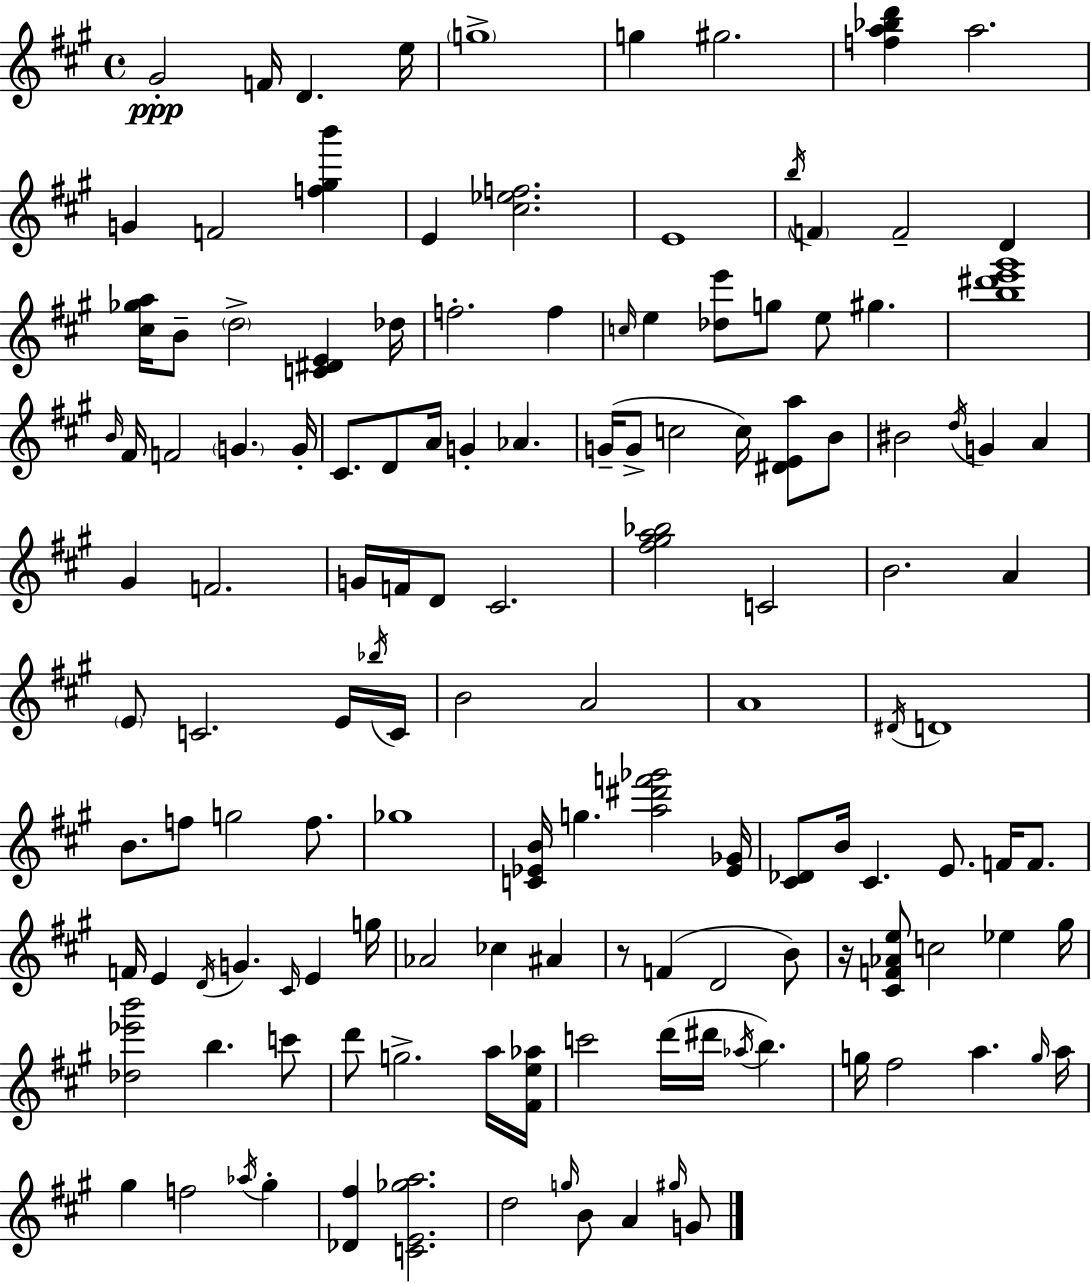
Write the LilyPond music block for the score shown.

{
  \clef treble
  \time 4/4
  \defaultTimeSignature
  \key a \major
  gis'2-.\ppp f'16 d'4. e''16 | \parenthesize g''1-> | g''4 gis''2. | <f'' a'' bes'' d'''>4 a''2. | \break g'4 f'2 <f'' gis'' b'''>4 | e'4 <cis'' ees'' f''>2. | e'1 | \acciaccatura { b''16 } \parenthesize f'4 f'2-- d'4 | \break <cis'' ges'' a''>16 b'8-- \parenthesize d''2-> <c' dis' e'>4 des''16 | f''2.-. f''4 | \grace { c''16 } e''4 <des'' e'''>8 g''8 e''8 gis''4. | <b'' dis''' e''' gis'''>1 | \break \grace { b'16 } fis'16 f'2 \parenthesize g'4. g'16-. | cis'8. d'8 a'16 g'4-. aes'4. | g'16--( g'8-> c''2 c''16) <dis' e' a''>8 b'8 | bis'2 \acciaccatura { d''16 } g'4 a'4 | \break gis'4 f'2. | g'16 f'16 d'8 cis'2. | <fis'' gis'' a'' bes''>2 c'2 | b'2. a'4 | \break \parenthesize e'8 c'2. e'16 \acciaccatura { bes''16 } c'16 | b'2 a'2 | a'1 | \acciaccatura { dis'16 } d'1 | \break b'8. f''8 g''2 f''8. | ges''1 | <c' ees' b'>16 g''4. <a'' dis''' f''' ges'''>2 <ees' ges'>16 | <cis' des'>8 b'16 cis'4. e'8. f'16 f'8. | \break f'16 e'4 \acciaccatura { d'16 } g'4. \grace { cis'16 } e'4 g''16 | aes'2 ces''4 ais'4 | r8 f'4( d'2 b'8) | r16 <cis' f' aes' e''>8 c''2 ees''4 gis''16 | \break <des'' ees''' b'''>2 b''4. c'''8 | d'''8 g''2.-> a''16 <fis' e'' aes''>16 | c'''2 d'''16( dis'''16 \acciaccatura { aes''16 }) b''4. | g''16 fis''2 a''4. \grace { g''16 } a''16 | \break gis''4 f''2 \acciaccatura { aes''16 } gis''4-. | <des' fis''>4 <c' e' ges'' a''>2. | d''2 \grace { g''16 } b'8 a'4 \grace { gis''16 } g'8 | \bar "|."
}